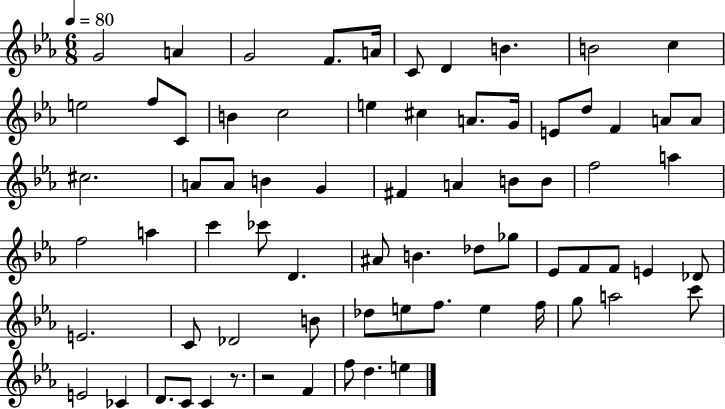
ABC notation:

X:1
T:
M:6/8
L:1/8
Q:1/4=80
K:Eb
G4 =A2 | G4 F3/2 =A/2 | C D2 =B3 | =B4 c2 |
=e4 f C | =B2 c4 | =e2 ^c2 =A3/2 G/2 | =E d F2 =A =A |
^c6 | =A =A =B2 G2 | ^F2 =A2 =B =B | f4 =a2 |
f4 =a2 | c'2 _c' D3 | ^A =B3 _d _g | E F F =E2 _D |
=E6 | C _D4 =B | _d =e f3/2 =e2 f/2 | g =a4 c' |
=E4 _C2 | D3/2 C C2 z3/2 | z4 F2 | f d3 =e2 |]